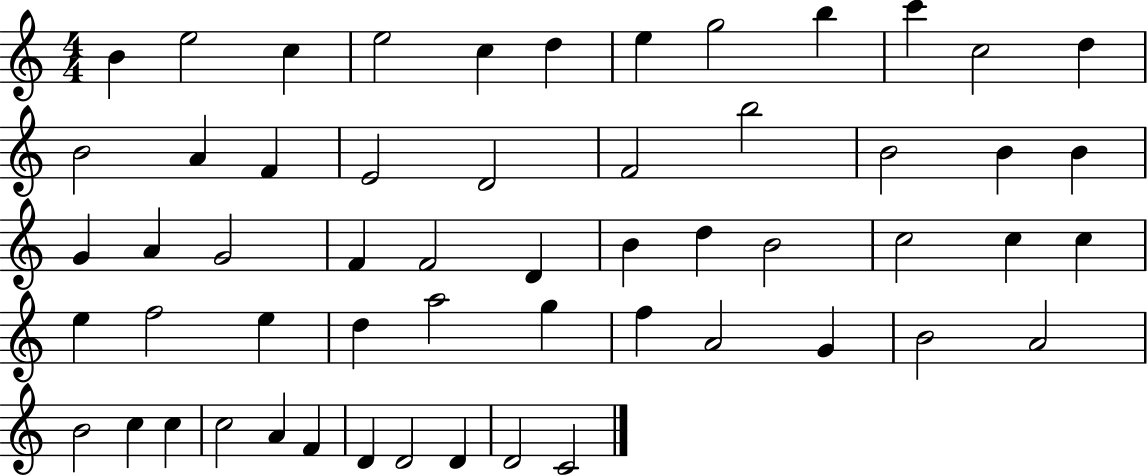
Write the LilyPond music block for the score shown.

{
  \clef treble
  \numericTimeSignature
  \time 4/4
  \key c \major
  b'4 e''2 c''4 | e''2 c''4 d''4 | e''4 g''2 b''4 | c'''4 c''2 d''4 | \break b'2 a'4 f'4 | e'2 d'2 | f'2 b''2 | b'2 b'4 b'4 | \break g'4 a'4 g'2 | f'4 f'2 d'4 | b'4 d''4 b'2 | c''2 c''4 c''4 | \break e''4 f''2 e''4 | d''4 a''2 g''4 | f''4 a'2 g'4 | b'2 a'2 | \break b'2 c''4 c''4 | c''2 a'4 f'4 | d'4 d'2 d'4 | d'2 c'2 | \break \bar "|."
}